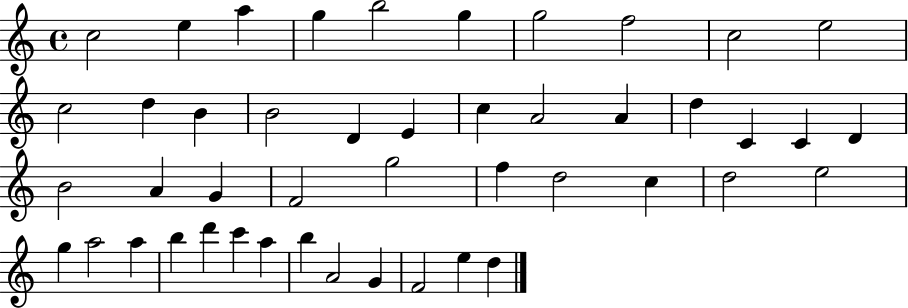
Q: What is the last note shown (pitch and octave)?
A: D5